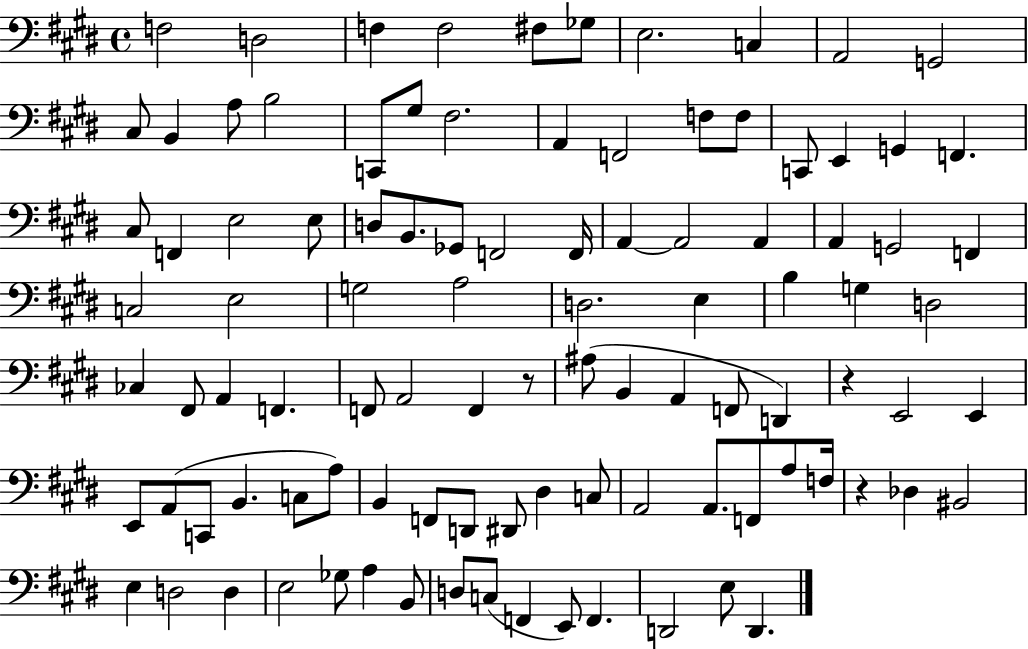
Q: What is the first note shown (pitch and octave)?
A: F3